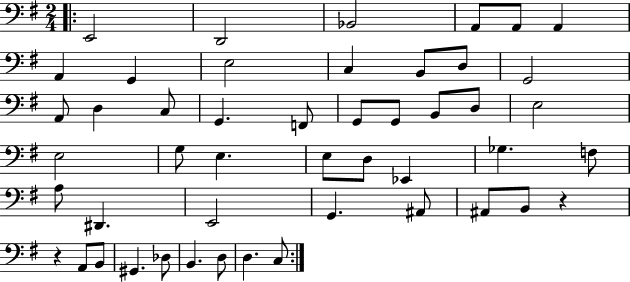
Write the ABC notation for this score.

X:1
T:
M:2/4
L:1/8
K:G clef=bass
|: E,,4 | D,,4 | _B,,4 | A,, A,, A,,2 |
A,,2 G,,2 | E,4 | C,2 B,, D, | G,,4 |
A,, D,2 C, | G,,3 =F,, | G,, G,, B,, D, | E,4 |
E,4 | G, E,3 | E, D, _E,,2 | _G,3 =F, |
A, ^D,,3 | E,,4 | G,,3 ^A,, | ^A,, B,, z2 |
z2 A,, B,, | ^G,,3 _D, | B,,3 D, | D,3 C, :|